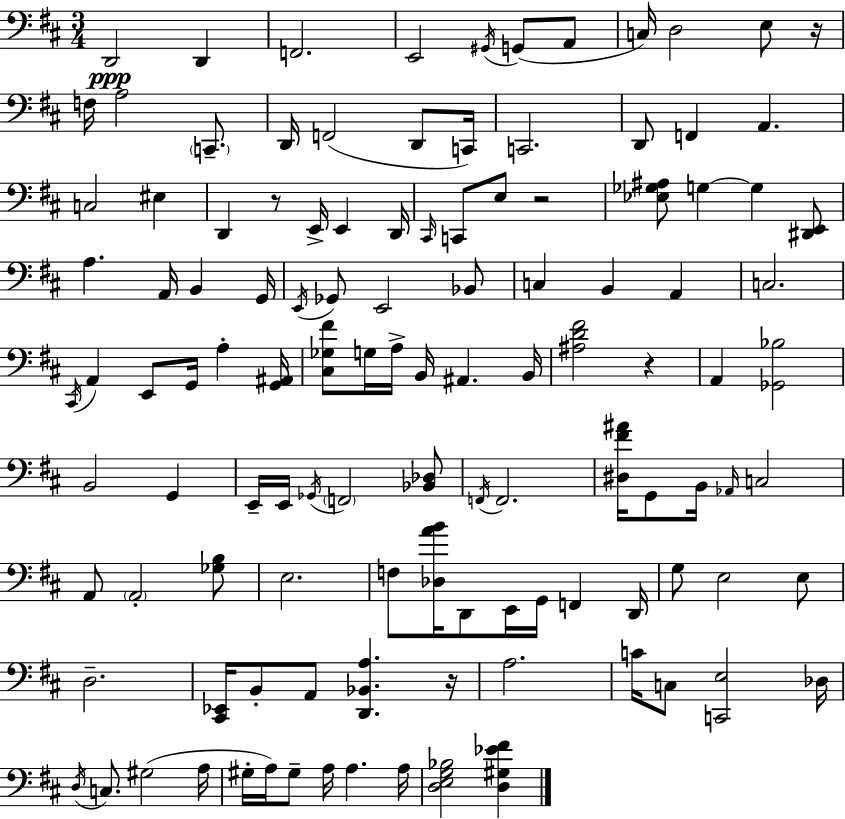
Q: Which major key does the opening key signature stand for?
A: D major